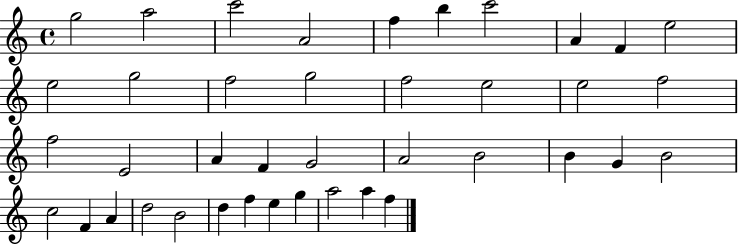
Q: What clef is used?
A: treble